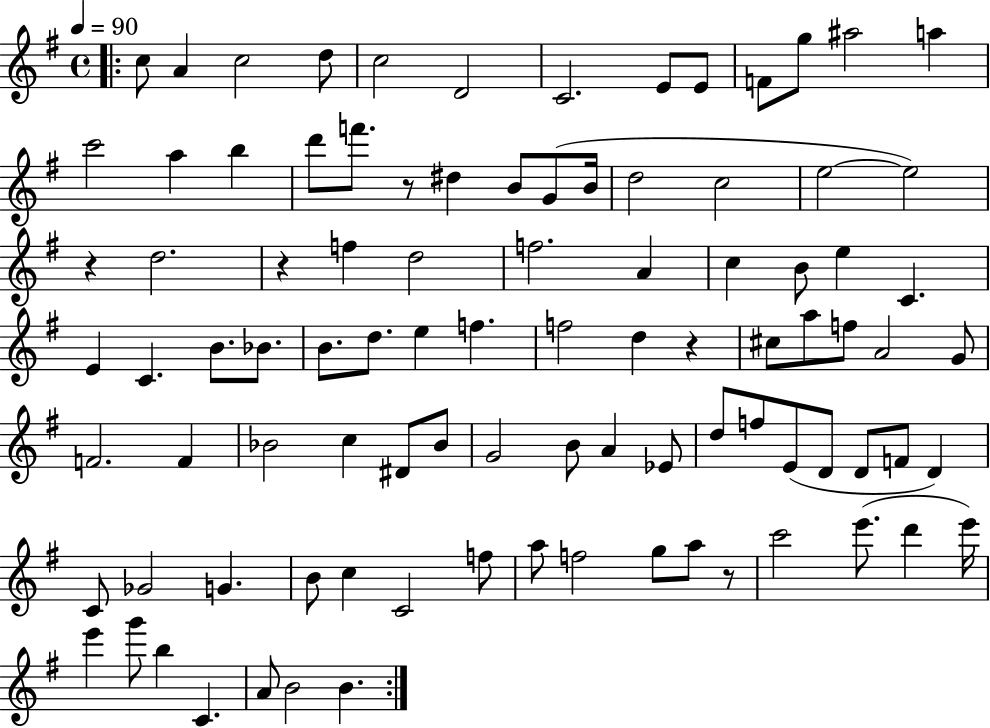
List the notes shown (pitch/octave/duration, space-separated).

C5/e A4/q C5/h D5/e C5/h D4/h C4/h. E4/e E4/e F4/e G5/e A#5/h A5/q C6/h A5/q B5/q D6/e F6/e. R/e D#5/q B4/e G4/e B4/s D5/h C5/h E5/h E5/h R/q D5/h. R/q F5/q D5/h F5/h. A4/q C5/q B4/e E5/q C4/q. E4/q C4/q. B4/e. Bb4/e. B4/e. D5/e. E5/q F5/q. F5/h D5/q R/q C#5/e A5/e F5/e A4/h G4/e F4/h. F4/q Bb4/h C5/q D#4/e Bb4/e G4/h B4/e A4/q Eb4/e D5/e F5/e E4/e D4/e D4/e F4/e D4/q C4/e Gb4/h G4/q. B4/e C5/q C4/h F5/e A5/e F5/h G5/e A5/e R/e C6/h E6/e. D6/q E6/s E6/q G6/e B5/q C4/q. A4/e B4/h B4/q.